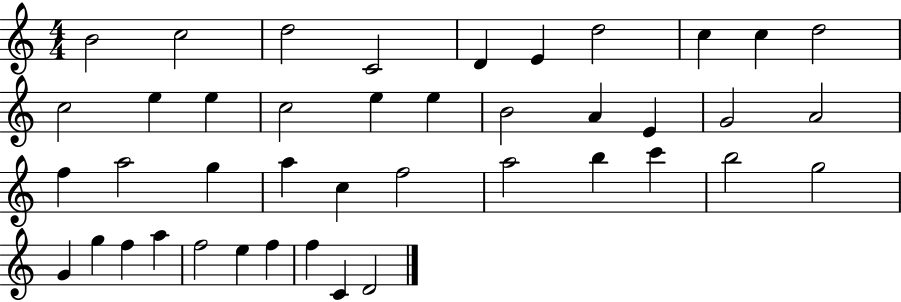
X:1
T:
M:4/4
L:1/8
K:C
B4 c4 | d4 C4 | D2 E2 d4 | c2 c2 d4 |
c4 e2 e2 | c4 e2 e2 | B4 A2 E2 | G4 A4 |
f2 a4 g2 | a2 c2 f4 | a4 b2 c'2 | b4 g4 |
G2 g2 f2 a2 | f4 e2 f2 | f2 C2 D4 |]